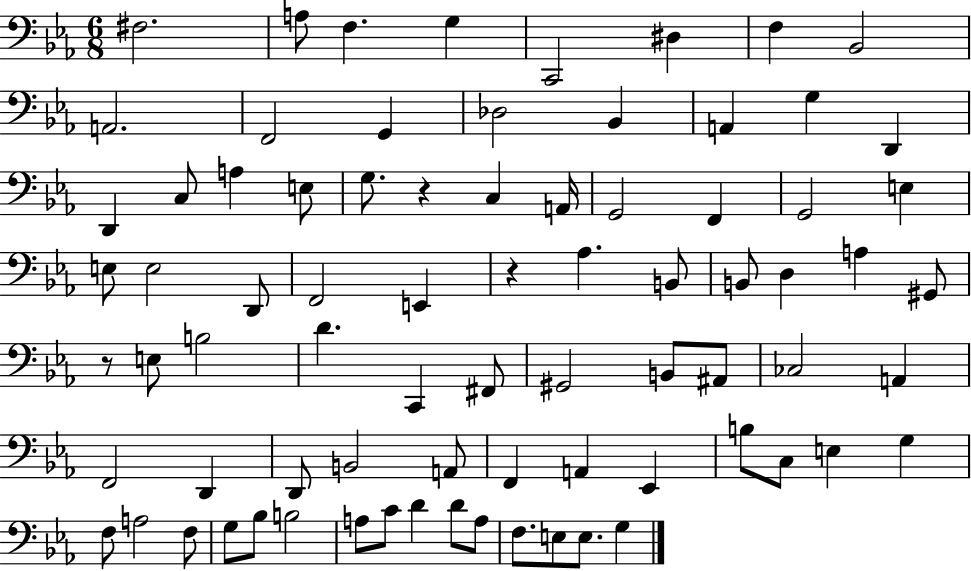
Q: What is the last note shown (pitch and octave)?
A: G3